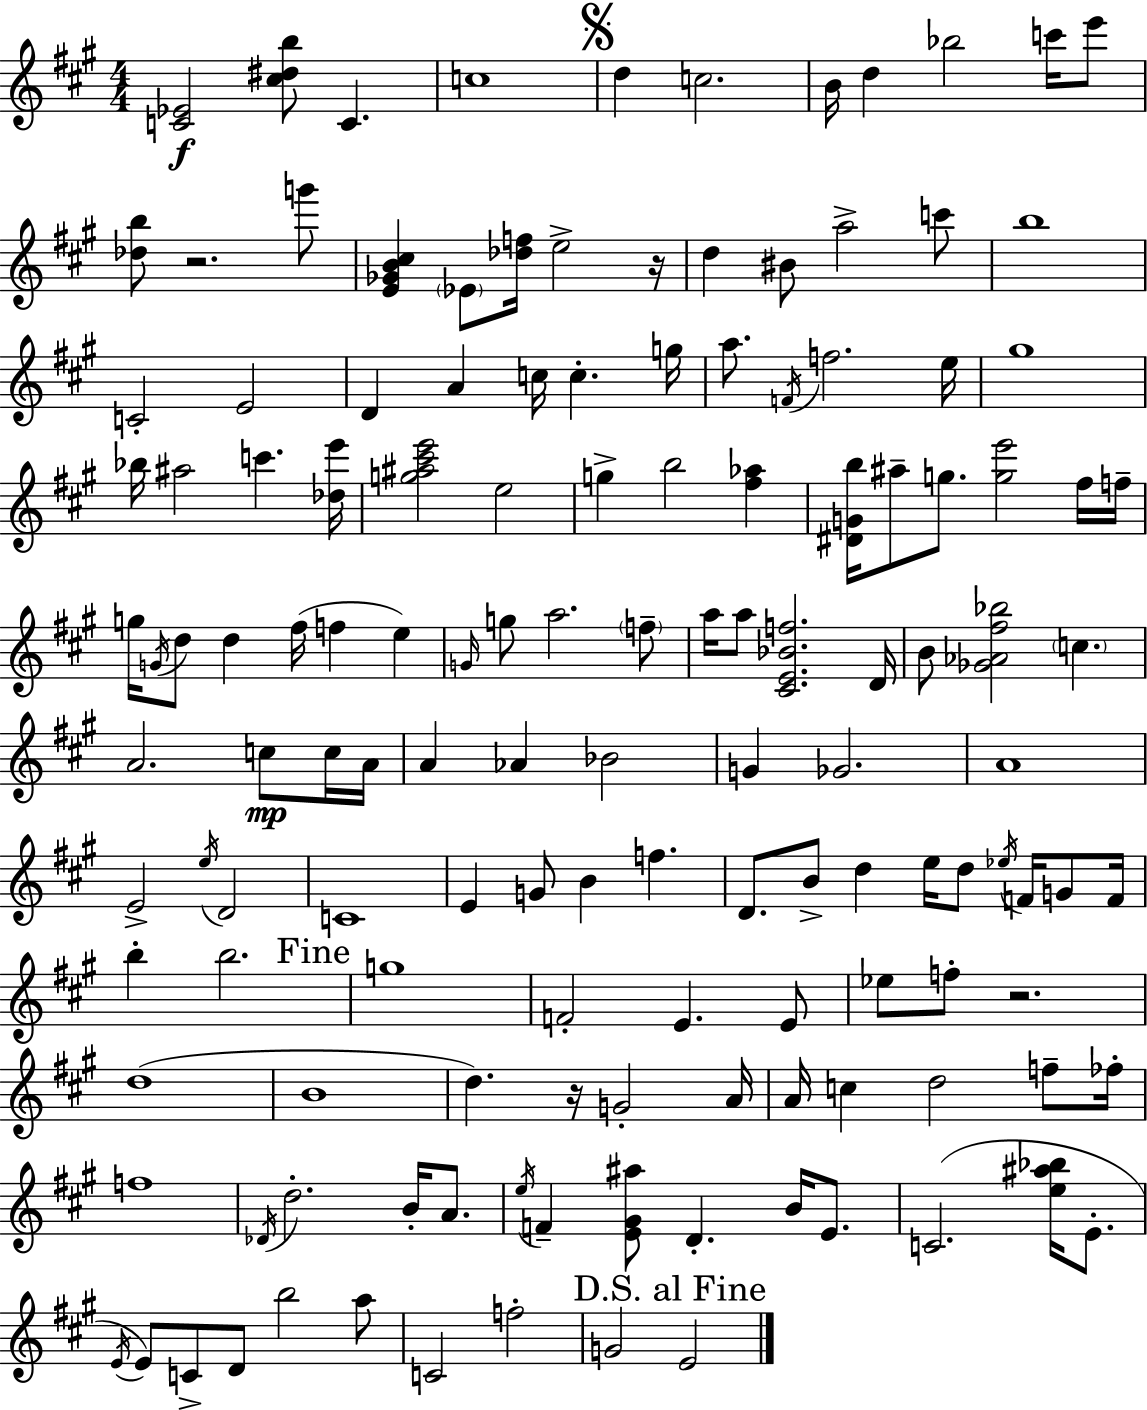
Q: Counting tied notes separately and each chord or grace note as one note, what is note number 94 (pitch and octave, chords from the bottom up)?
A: F4